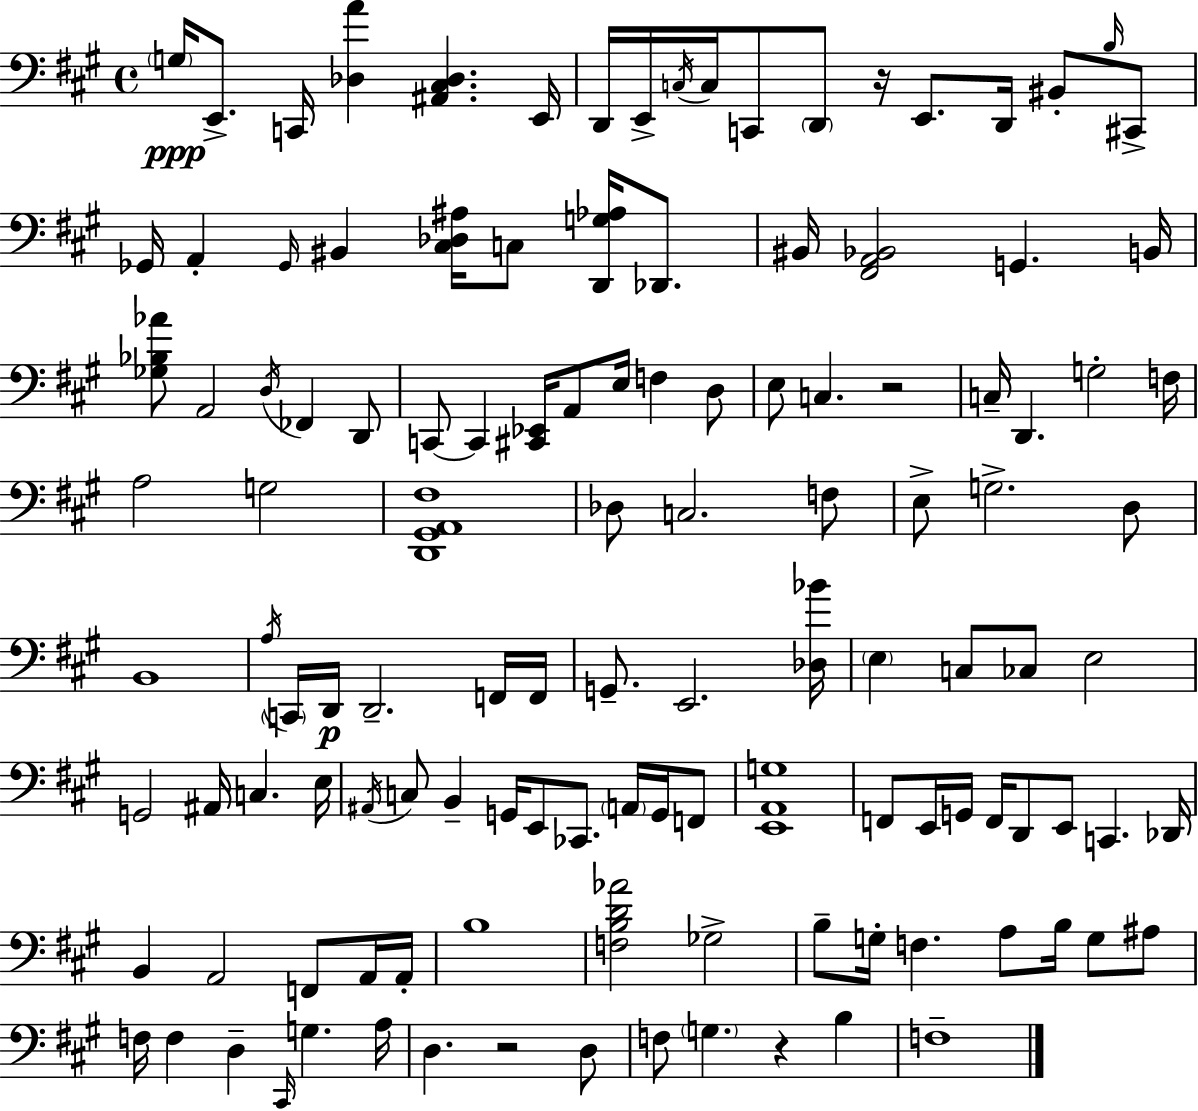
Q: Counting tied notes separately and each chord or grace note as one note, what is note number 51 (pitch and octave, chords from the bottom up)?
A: Db3